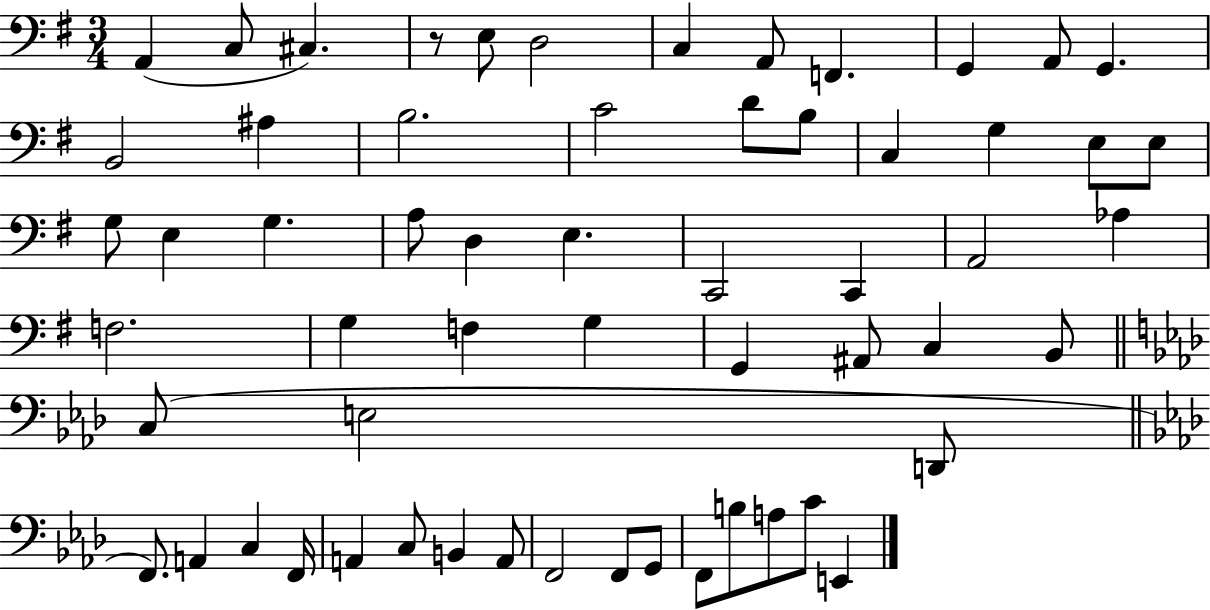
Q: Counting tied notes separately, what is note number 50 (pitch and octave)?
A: A2